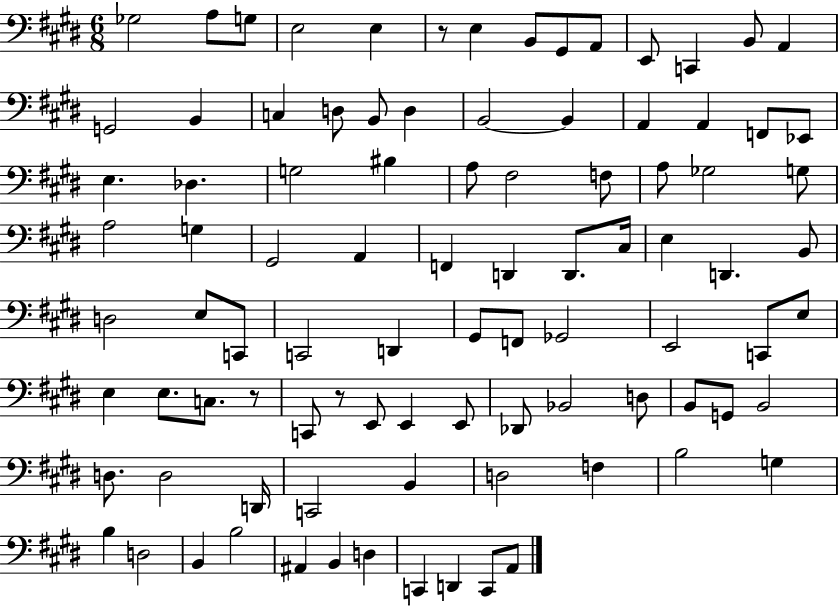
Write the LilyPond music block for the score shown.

{
  \clef bass
  \numericTimeSignature
  \time 6/8
  \key e \major
  ges2 a8 g8 | e2 e4 | r8 e4 b,8 gis,8 a,8 | e,8 c,4 b,8 a,4 | \break g,2 b,4 | c4 d8 b,8 d4 | b,2~ b,4 | a,4 a,4 f,8 ees,8 | \break e4. des4. | g2 bis4 | a8 fis2 f8 | a8 ges2 g8 | \break a2 g4 | gis,2 a,4 | f,4 d,4 d,8. cis16 | e4 d,4. b,8 | \break d2 e8 c,8 | c,2 d,4 | gis,8 f,8 ges,2 | e,2 c,8 e8 | \break e4 e8. c8. r8 | c,8 r8 e,8 e,4 e,8 | des,8 bes,2 d8 | b,8 g,8 b,2 | \break d8. d2 d,16 | c,2 b,4 | d2 f4 | b2 g4 | \break b4 d2 | b,4 b2 | ais,4 b,4 d4 | c,4 d,4 c,8 a,8 | \break \bar "|."
}